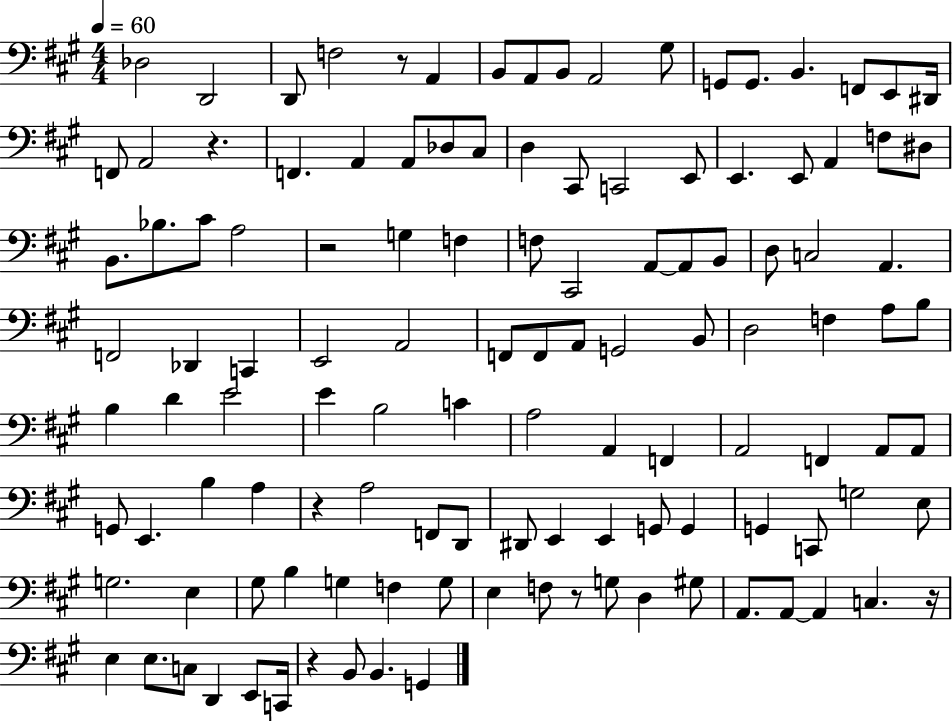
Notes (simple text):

Db3/h D2/h D2/e F3/h R/e A2/q B2/e A2/e B2/e A2/h G#3/e G2/e G2/e. B2/q. F2/e E2/e D#2/s F2/e A2/h R/q. F2/q. A2/q A2/e Db3/e C#3/e D3/q C#2/e C2/h E2/e E2/q. E2/e A2/q F3/e D#3/e B2/e. Bb3/e. C#4/e A3/h R/h G3/q F3/q F3/e C#2/h A2/e A2/e B2/e D3/e C3/h A2/q. F2/h Db2/q C2/q E2/h A2/h F2/e F2/e A2/e G2/h B2/e D3/h F3/q A3/e B3/e B3/q D4/q E4/h E4/q B3/h C4/q A3/h A2/q F2/q A2/h F2/q A2/e A2/e G2/e E2/q. B3/q A3/q R/q A3/h F2/e D2/e D#2/e E2/q E2/q G2/e G2/q G2/q C2/e G3/h E3/e G3/h. E3/q G#3/e B3/q G3/q F3/q G3/e E3/q F3/e R/e G3/e D3/q G#3/e A2/e. A2/e A2/q C3/q. R/s E3/q E3/e. C3/e D2/q E2/e C2/s R/q B2/e B2/q. G2/q